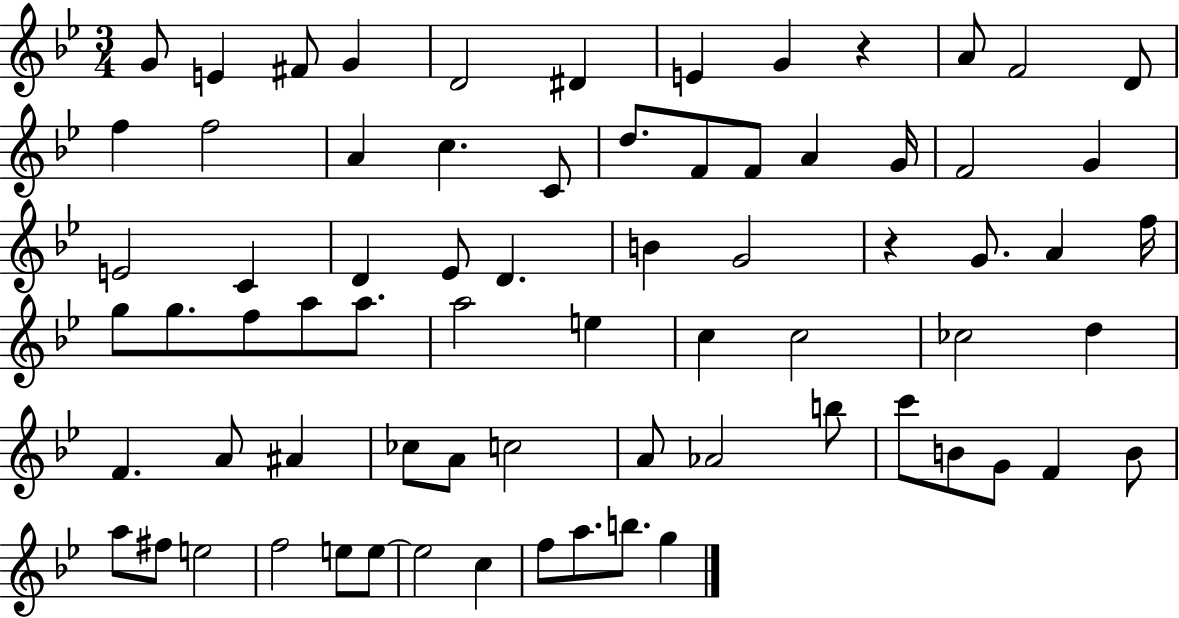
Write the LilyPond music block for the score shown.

{
  \clef treble
  \numericTimeSignature
  \time 3/4
  \key bes \major
  g'8 e'4 fis'8 g'4 | d'2 dis'4 | e'4 g'4 r4 | a'8 f'2 d'8 | \break f''4 f''2 | a'4 c''4. c'8 | d''8. f'8 f'8 a'4 g'16 | f'2 g'4 | \break e'2 c'4 | d'4 ees'8 d'4. | b'4 g'2 | r4 g'8. a'4 f''16 | \break g''8 g''8. f''8 a''8 a''8. | a''2 e''4 | c''4 c''2 | ces''2 d''4 | \break f'4. a'8 ais'4 | ces''8 a'8 c''2 | a'8 aes'2 b''8 | c'''8 b'8 g'8 f'4 b'8 | \break a''8 fis''8 e''2 | f''2 e''8 e''8~ | e''2 c''4 | f''8 a''8. b''8. g''4 | \break \bar "|."
}